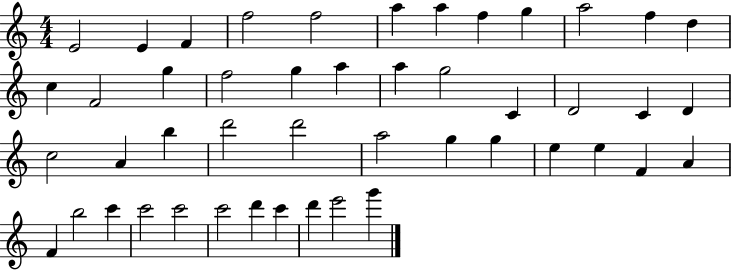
X:1
T:
M:4/4
L:1/8
K:C
E4 E2 F2 | f4 f4 | a2 a2 f2 g2 | a4 f2 d2 |
c2 F4 g2 | f4 g2 a2 | a2 g4 C2 | D4 C2 D2 |
c4 A2 b2 | d'4 d'4 | a4 g2 g2 | e2 e2 F2 A2 |
F2 b4 c'2 | c'4 c'4 | c'4 d'2 c'2 | d'2 e'4 g'2 |]